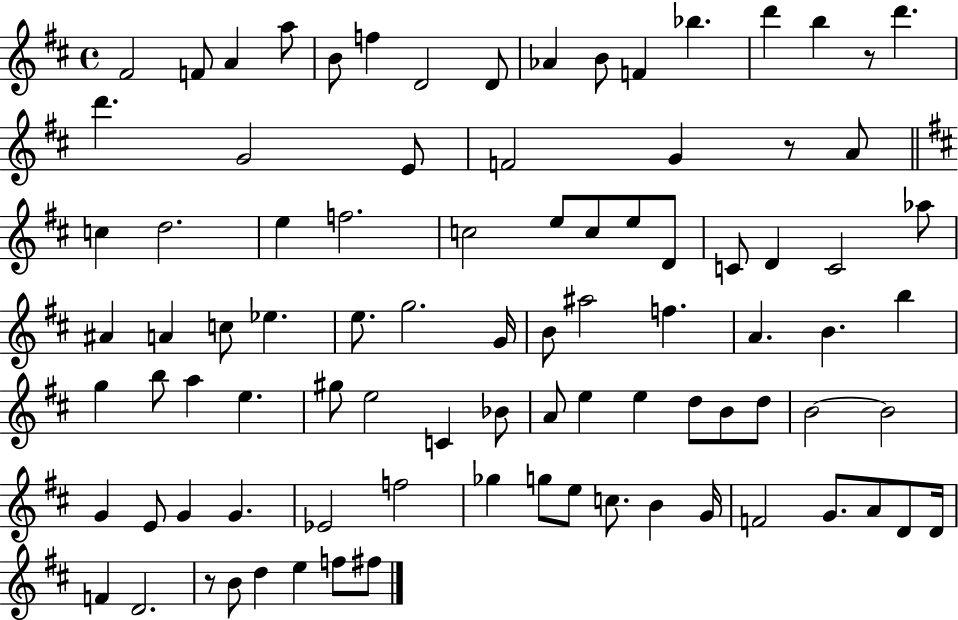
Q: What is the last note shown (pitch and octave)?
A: F#5